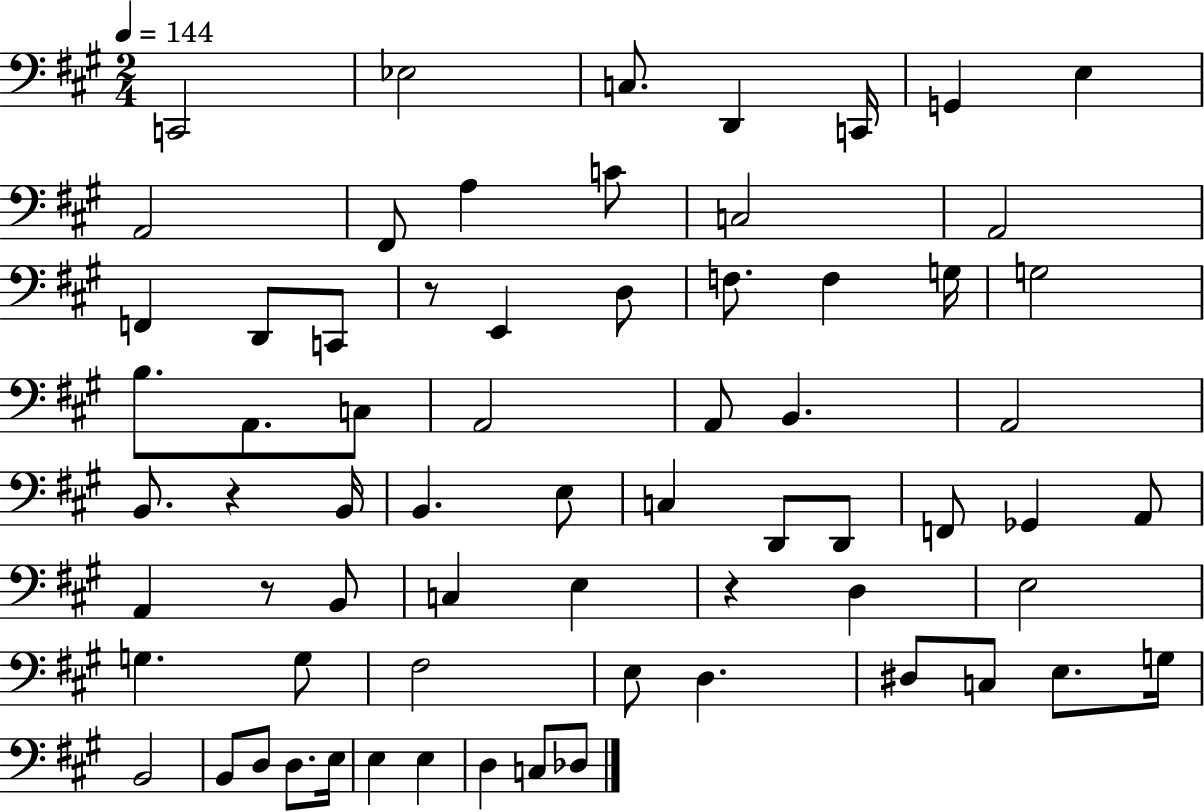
C2/h Eb3/h C3/e. D2/q C2/s G2/q E3/q A2/h F#2/e A3/q C4/e C3/h A2/h F2/q D2/e C2/e R/e E2/q D3/e F3/e. F3/q G3/s G3/h B3/e. A2/e. C3/e A2/h A2/e B2/q. A2/h B2/e. R/q B2/s B2/q. E3/e C3/q D2/e D2/e F2/e Gb2/q A2/e A2/q R/e B2/e C3/q E3/q R/q D3/q E3/h G3/q. G3/e F#3/h E3/e D3/q. D#3/e C3/e E3/e. G3/s B2/h B2/e D3/e D3/e. E3/s E3/q E3/q D3/q C3/e Db3/e